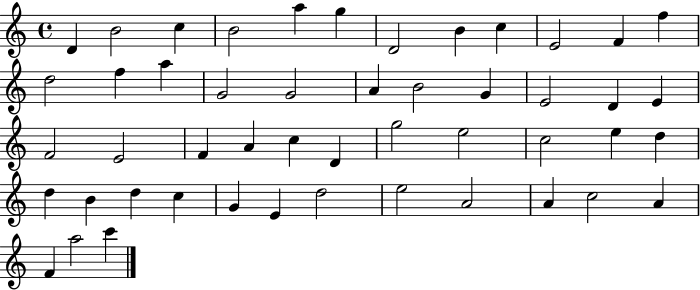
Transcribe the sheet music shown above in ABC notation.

X:1
T:
M:C
L:1/8
K:C
D2 B4 c2 | B4 a2 g2 | D4 B2 c2 | E4 F2 f2 |
d4 f2 a2 | G4 G4 | A2 B4 G2 | E4 D2 E2 |
F4 E4 | F2 A2 c2 D2 | g4 e4 | c4 e2 d2 |
d2 B2 d2 c2 | G2 E2 d4 | e4 A4 | A2 c4 A2 |
F2 a4 c'2 |]